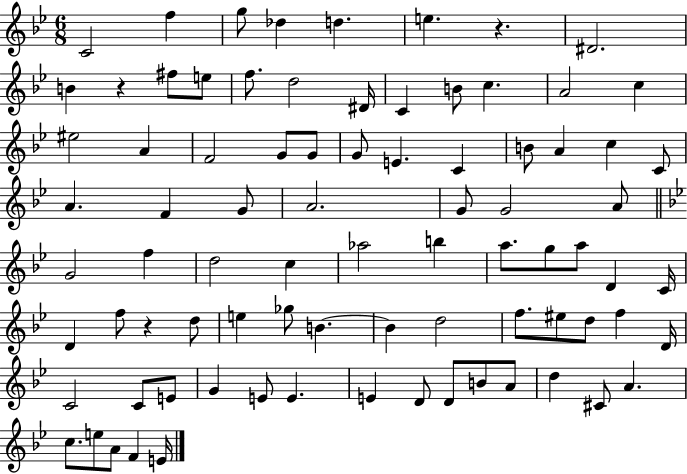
{
  \clef treble
  \numericTimeSignature
  \time 6/8
  \key bes \major
  c'2 f''4 | g''8 des''4 d''4. | e''4. r4. | dis'2. | \break b'4 r4 fis''8 e''8 | f''8. d''2 dis'16 | c'4 b'8 c''4. | a'2 c''4 | \break eis''2 a'4 | f'2 g'8 g'8 | g'8 e'4. c'4 | b'8 a'4 c''4 c'8 | \break a'4. f'4 g'8 | a'2. | g'8 g'2 a'8 | \bar "||" \break \key bes \major g'2 f''4 | d''2 c''4 | aes''2 b''4 | a''8. g''8 a''8 d'4 c'16 | \break d'4 f''8 r4 d''8 | e''4 ges''8 b'4.~ | b'4 d''2 | f''8. eis''8 d''8 f''4 d'16 | \break c'2 c'8 e'8 | g'4 e'8 e'4. | e'4 d'8 d'8 b'8 a'8 | d''4 cis'8 a'4. | \break c''8. e''8 a'8 f'4 e'16 | \bar "|."
}